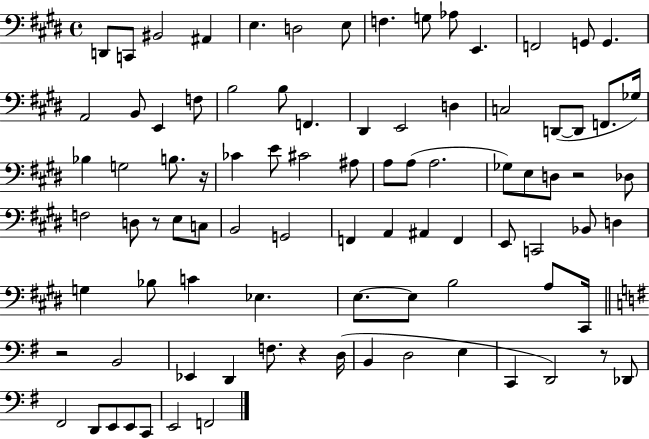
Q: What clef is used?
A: bass